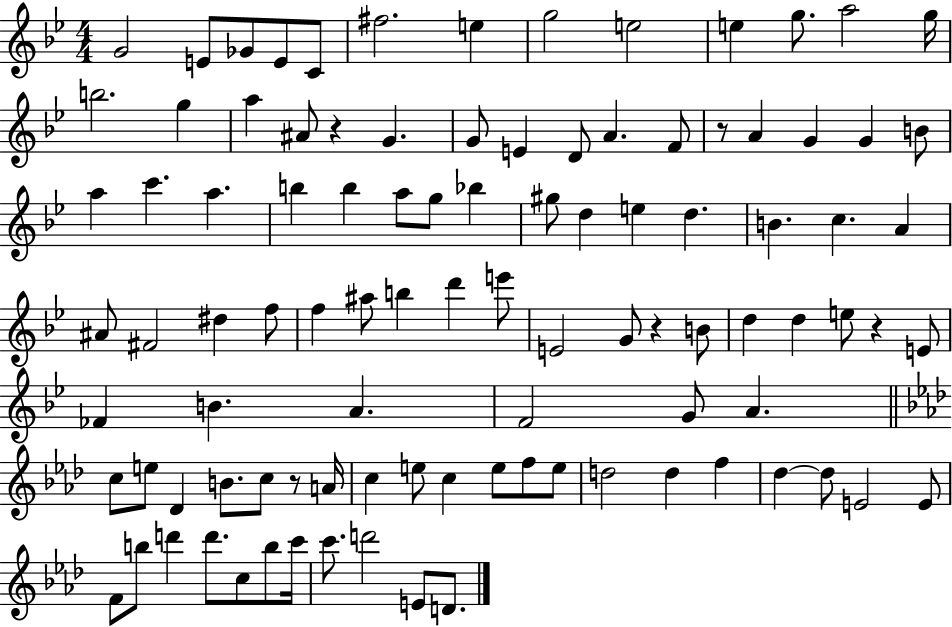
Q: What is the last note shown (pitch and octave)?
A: D4